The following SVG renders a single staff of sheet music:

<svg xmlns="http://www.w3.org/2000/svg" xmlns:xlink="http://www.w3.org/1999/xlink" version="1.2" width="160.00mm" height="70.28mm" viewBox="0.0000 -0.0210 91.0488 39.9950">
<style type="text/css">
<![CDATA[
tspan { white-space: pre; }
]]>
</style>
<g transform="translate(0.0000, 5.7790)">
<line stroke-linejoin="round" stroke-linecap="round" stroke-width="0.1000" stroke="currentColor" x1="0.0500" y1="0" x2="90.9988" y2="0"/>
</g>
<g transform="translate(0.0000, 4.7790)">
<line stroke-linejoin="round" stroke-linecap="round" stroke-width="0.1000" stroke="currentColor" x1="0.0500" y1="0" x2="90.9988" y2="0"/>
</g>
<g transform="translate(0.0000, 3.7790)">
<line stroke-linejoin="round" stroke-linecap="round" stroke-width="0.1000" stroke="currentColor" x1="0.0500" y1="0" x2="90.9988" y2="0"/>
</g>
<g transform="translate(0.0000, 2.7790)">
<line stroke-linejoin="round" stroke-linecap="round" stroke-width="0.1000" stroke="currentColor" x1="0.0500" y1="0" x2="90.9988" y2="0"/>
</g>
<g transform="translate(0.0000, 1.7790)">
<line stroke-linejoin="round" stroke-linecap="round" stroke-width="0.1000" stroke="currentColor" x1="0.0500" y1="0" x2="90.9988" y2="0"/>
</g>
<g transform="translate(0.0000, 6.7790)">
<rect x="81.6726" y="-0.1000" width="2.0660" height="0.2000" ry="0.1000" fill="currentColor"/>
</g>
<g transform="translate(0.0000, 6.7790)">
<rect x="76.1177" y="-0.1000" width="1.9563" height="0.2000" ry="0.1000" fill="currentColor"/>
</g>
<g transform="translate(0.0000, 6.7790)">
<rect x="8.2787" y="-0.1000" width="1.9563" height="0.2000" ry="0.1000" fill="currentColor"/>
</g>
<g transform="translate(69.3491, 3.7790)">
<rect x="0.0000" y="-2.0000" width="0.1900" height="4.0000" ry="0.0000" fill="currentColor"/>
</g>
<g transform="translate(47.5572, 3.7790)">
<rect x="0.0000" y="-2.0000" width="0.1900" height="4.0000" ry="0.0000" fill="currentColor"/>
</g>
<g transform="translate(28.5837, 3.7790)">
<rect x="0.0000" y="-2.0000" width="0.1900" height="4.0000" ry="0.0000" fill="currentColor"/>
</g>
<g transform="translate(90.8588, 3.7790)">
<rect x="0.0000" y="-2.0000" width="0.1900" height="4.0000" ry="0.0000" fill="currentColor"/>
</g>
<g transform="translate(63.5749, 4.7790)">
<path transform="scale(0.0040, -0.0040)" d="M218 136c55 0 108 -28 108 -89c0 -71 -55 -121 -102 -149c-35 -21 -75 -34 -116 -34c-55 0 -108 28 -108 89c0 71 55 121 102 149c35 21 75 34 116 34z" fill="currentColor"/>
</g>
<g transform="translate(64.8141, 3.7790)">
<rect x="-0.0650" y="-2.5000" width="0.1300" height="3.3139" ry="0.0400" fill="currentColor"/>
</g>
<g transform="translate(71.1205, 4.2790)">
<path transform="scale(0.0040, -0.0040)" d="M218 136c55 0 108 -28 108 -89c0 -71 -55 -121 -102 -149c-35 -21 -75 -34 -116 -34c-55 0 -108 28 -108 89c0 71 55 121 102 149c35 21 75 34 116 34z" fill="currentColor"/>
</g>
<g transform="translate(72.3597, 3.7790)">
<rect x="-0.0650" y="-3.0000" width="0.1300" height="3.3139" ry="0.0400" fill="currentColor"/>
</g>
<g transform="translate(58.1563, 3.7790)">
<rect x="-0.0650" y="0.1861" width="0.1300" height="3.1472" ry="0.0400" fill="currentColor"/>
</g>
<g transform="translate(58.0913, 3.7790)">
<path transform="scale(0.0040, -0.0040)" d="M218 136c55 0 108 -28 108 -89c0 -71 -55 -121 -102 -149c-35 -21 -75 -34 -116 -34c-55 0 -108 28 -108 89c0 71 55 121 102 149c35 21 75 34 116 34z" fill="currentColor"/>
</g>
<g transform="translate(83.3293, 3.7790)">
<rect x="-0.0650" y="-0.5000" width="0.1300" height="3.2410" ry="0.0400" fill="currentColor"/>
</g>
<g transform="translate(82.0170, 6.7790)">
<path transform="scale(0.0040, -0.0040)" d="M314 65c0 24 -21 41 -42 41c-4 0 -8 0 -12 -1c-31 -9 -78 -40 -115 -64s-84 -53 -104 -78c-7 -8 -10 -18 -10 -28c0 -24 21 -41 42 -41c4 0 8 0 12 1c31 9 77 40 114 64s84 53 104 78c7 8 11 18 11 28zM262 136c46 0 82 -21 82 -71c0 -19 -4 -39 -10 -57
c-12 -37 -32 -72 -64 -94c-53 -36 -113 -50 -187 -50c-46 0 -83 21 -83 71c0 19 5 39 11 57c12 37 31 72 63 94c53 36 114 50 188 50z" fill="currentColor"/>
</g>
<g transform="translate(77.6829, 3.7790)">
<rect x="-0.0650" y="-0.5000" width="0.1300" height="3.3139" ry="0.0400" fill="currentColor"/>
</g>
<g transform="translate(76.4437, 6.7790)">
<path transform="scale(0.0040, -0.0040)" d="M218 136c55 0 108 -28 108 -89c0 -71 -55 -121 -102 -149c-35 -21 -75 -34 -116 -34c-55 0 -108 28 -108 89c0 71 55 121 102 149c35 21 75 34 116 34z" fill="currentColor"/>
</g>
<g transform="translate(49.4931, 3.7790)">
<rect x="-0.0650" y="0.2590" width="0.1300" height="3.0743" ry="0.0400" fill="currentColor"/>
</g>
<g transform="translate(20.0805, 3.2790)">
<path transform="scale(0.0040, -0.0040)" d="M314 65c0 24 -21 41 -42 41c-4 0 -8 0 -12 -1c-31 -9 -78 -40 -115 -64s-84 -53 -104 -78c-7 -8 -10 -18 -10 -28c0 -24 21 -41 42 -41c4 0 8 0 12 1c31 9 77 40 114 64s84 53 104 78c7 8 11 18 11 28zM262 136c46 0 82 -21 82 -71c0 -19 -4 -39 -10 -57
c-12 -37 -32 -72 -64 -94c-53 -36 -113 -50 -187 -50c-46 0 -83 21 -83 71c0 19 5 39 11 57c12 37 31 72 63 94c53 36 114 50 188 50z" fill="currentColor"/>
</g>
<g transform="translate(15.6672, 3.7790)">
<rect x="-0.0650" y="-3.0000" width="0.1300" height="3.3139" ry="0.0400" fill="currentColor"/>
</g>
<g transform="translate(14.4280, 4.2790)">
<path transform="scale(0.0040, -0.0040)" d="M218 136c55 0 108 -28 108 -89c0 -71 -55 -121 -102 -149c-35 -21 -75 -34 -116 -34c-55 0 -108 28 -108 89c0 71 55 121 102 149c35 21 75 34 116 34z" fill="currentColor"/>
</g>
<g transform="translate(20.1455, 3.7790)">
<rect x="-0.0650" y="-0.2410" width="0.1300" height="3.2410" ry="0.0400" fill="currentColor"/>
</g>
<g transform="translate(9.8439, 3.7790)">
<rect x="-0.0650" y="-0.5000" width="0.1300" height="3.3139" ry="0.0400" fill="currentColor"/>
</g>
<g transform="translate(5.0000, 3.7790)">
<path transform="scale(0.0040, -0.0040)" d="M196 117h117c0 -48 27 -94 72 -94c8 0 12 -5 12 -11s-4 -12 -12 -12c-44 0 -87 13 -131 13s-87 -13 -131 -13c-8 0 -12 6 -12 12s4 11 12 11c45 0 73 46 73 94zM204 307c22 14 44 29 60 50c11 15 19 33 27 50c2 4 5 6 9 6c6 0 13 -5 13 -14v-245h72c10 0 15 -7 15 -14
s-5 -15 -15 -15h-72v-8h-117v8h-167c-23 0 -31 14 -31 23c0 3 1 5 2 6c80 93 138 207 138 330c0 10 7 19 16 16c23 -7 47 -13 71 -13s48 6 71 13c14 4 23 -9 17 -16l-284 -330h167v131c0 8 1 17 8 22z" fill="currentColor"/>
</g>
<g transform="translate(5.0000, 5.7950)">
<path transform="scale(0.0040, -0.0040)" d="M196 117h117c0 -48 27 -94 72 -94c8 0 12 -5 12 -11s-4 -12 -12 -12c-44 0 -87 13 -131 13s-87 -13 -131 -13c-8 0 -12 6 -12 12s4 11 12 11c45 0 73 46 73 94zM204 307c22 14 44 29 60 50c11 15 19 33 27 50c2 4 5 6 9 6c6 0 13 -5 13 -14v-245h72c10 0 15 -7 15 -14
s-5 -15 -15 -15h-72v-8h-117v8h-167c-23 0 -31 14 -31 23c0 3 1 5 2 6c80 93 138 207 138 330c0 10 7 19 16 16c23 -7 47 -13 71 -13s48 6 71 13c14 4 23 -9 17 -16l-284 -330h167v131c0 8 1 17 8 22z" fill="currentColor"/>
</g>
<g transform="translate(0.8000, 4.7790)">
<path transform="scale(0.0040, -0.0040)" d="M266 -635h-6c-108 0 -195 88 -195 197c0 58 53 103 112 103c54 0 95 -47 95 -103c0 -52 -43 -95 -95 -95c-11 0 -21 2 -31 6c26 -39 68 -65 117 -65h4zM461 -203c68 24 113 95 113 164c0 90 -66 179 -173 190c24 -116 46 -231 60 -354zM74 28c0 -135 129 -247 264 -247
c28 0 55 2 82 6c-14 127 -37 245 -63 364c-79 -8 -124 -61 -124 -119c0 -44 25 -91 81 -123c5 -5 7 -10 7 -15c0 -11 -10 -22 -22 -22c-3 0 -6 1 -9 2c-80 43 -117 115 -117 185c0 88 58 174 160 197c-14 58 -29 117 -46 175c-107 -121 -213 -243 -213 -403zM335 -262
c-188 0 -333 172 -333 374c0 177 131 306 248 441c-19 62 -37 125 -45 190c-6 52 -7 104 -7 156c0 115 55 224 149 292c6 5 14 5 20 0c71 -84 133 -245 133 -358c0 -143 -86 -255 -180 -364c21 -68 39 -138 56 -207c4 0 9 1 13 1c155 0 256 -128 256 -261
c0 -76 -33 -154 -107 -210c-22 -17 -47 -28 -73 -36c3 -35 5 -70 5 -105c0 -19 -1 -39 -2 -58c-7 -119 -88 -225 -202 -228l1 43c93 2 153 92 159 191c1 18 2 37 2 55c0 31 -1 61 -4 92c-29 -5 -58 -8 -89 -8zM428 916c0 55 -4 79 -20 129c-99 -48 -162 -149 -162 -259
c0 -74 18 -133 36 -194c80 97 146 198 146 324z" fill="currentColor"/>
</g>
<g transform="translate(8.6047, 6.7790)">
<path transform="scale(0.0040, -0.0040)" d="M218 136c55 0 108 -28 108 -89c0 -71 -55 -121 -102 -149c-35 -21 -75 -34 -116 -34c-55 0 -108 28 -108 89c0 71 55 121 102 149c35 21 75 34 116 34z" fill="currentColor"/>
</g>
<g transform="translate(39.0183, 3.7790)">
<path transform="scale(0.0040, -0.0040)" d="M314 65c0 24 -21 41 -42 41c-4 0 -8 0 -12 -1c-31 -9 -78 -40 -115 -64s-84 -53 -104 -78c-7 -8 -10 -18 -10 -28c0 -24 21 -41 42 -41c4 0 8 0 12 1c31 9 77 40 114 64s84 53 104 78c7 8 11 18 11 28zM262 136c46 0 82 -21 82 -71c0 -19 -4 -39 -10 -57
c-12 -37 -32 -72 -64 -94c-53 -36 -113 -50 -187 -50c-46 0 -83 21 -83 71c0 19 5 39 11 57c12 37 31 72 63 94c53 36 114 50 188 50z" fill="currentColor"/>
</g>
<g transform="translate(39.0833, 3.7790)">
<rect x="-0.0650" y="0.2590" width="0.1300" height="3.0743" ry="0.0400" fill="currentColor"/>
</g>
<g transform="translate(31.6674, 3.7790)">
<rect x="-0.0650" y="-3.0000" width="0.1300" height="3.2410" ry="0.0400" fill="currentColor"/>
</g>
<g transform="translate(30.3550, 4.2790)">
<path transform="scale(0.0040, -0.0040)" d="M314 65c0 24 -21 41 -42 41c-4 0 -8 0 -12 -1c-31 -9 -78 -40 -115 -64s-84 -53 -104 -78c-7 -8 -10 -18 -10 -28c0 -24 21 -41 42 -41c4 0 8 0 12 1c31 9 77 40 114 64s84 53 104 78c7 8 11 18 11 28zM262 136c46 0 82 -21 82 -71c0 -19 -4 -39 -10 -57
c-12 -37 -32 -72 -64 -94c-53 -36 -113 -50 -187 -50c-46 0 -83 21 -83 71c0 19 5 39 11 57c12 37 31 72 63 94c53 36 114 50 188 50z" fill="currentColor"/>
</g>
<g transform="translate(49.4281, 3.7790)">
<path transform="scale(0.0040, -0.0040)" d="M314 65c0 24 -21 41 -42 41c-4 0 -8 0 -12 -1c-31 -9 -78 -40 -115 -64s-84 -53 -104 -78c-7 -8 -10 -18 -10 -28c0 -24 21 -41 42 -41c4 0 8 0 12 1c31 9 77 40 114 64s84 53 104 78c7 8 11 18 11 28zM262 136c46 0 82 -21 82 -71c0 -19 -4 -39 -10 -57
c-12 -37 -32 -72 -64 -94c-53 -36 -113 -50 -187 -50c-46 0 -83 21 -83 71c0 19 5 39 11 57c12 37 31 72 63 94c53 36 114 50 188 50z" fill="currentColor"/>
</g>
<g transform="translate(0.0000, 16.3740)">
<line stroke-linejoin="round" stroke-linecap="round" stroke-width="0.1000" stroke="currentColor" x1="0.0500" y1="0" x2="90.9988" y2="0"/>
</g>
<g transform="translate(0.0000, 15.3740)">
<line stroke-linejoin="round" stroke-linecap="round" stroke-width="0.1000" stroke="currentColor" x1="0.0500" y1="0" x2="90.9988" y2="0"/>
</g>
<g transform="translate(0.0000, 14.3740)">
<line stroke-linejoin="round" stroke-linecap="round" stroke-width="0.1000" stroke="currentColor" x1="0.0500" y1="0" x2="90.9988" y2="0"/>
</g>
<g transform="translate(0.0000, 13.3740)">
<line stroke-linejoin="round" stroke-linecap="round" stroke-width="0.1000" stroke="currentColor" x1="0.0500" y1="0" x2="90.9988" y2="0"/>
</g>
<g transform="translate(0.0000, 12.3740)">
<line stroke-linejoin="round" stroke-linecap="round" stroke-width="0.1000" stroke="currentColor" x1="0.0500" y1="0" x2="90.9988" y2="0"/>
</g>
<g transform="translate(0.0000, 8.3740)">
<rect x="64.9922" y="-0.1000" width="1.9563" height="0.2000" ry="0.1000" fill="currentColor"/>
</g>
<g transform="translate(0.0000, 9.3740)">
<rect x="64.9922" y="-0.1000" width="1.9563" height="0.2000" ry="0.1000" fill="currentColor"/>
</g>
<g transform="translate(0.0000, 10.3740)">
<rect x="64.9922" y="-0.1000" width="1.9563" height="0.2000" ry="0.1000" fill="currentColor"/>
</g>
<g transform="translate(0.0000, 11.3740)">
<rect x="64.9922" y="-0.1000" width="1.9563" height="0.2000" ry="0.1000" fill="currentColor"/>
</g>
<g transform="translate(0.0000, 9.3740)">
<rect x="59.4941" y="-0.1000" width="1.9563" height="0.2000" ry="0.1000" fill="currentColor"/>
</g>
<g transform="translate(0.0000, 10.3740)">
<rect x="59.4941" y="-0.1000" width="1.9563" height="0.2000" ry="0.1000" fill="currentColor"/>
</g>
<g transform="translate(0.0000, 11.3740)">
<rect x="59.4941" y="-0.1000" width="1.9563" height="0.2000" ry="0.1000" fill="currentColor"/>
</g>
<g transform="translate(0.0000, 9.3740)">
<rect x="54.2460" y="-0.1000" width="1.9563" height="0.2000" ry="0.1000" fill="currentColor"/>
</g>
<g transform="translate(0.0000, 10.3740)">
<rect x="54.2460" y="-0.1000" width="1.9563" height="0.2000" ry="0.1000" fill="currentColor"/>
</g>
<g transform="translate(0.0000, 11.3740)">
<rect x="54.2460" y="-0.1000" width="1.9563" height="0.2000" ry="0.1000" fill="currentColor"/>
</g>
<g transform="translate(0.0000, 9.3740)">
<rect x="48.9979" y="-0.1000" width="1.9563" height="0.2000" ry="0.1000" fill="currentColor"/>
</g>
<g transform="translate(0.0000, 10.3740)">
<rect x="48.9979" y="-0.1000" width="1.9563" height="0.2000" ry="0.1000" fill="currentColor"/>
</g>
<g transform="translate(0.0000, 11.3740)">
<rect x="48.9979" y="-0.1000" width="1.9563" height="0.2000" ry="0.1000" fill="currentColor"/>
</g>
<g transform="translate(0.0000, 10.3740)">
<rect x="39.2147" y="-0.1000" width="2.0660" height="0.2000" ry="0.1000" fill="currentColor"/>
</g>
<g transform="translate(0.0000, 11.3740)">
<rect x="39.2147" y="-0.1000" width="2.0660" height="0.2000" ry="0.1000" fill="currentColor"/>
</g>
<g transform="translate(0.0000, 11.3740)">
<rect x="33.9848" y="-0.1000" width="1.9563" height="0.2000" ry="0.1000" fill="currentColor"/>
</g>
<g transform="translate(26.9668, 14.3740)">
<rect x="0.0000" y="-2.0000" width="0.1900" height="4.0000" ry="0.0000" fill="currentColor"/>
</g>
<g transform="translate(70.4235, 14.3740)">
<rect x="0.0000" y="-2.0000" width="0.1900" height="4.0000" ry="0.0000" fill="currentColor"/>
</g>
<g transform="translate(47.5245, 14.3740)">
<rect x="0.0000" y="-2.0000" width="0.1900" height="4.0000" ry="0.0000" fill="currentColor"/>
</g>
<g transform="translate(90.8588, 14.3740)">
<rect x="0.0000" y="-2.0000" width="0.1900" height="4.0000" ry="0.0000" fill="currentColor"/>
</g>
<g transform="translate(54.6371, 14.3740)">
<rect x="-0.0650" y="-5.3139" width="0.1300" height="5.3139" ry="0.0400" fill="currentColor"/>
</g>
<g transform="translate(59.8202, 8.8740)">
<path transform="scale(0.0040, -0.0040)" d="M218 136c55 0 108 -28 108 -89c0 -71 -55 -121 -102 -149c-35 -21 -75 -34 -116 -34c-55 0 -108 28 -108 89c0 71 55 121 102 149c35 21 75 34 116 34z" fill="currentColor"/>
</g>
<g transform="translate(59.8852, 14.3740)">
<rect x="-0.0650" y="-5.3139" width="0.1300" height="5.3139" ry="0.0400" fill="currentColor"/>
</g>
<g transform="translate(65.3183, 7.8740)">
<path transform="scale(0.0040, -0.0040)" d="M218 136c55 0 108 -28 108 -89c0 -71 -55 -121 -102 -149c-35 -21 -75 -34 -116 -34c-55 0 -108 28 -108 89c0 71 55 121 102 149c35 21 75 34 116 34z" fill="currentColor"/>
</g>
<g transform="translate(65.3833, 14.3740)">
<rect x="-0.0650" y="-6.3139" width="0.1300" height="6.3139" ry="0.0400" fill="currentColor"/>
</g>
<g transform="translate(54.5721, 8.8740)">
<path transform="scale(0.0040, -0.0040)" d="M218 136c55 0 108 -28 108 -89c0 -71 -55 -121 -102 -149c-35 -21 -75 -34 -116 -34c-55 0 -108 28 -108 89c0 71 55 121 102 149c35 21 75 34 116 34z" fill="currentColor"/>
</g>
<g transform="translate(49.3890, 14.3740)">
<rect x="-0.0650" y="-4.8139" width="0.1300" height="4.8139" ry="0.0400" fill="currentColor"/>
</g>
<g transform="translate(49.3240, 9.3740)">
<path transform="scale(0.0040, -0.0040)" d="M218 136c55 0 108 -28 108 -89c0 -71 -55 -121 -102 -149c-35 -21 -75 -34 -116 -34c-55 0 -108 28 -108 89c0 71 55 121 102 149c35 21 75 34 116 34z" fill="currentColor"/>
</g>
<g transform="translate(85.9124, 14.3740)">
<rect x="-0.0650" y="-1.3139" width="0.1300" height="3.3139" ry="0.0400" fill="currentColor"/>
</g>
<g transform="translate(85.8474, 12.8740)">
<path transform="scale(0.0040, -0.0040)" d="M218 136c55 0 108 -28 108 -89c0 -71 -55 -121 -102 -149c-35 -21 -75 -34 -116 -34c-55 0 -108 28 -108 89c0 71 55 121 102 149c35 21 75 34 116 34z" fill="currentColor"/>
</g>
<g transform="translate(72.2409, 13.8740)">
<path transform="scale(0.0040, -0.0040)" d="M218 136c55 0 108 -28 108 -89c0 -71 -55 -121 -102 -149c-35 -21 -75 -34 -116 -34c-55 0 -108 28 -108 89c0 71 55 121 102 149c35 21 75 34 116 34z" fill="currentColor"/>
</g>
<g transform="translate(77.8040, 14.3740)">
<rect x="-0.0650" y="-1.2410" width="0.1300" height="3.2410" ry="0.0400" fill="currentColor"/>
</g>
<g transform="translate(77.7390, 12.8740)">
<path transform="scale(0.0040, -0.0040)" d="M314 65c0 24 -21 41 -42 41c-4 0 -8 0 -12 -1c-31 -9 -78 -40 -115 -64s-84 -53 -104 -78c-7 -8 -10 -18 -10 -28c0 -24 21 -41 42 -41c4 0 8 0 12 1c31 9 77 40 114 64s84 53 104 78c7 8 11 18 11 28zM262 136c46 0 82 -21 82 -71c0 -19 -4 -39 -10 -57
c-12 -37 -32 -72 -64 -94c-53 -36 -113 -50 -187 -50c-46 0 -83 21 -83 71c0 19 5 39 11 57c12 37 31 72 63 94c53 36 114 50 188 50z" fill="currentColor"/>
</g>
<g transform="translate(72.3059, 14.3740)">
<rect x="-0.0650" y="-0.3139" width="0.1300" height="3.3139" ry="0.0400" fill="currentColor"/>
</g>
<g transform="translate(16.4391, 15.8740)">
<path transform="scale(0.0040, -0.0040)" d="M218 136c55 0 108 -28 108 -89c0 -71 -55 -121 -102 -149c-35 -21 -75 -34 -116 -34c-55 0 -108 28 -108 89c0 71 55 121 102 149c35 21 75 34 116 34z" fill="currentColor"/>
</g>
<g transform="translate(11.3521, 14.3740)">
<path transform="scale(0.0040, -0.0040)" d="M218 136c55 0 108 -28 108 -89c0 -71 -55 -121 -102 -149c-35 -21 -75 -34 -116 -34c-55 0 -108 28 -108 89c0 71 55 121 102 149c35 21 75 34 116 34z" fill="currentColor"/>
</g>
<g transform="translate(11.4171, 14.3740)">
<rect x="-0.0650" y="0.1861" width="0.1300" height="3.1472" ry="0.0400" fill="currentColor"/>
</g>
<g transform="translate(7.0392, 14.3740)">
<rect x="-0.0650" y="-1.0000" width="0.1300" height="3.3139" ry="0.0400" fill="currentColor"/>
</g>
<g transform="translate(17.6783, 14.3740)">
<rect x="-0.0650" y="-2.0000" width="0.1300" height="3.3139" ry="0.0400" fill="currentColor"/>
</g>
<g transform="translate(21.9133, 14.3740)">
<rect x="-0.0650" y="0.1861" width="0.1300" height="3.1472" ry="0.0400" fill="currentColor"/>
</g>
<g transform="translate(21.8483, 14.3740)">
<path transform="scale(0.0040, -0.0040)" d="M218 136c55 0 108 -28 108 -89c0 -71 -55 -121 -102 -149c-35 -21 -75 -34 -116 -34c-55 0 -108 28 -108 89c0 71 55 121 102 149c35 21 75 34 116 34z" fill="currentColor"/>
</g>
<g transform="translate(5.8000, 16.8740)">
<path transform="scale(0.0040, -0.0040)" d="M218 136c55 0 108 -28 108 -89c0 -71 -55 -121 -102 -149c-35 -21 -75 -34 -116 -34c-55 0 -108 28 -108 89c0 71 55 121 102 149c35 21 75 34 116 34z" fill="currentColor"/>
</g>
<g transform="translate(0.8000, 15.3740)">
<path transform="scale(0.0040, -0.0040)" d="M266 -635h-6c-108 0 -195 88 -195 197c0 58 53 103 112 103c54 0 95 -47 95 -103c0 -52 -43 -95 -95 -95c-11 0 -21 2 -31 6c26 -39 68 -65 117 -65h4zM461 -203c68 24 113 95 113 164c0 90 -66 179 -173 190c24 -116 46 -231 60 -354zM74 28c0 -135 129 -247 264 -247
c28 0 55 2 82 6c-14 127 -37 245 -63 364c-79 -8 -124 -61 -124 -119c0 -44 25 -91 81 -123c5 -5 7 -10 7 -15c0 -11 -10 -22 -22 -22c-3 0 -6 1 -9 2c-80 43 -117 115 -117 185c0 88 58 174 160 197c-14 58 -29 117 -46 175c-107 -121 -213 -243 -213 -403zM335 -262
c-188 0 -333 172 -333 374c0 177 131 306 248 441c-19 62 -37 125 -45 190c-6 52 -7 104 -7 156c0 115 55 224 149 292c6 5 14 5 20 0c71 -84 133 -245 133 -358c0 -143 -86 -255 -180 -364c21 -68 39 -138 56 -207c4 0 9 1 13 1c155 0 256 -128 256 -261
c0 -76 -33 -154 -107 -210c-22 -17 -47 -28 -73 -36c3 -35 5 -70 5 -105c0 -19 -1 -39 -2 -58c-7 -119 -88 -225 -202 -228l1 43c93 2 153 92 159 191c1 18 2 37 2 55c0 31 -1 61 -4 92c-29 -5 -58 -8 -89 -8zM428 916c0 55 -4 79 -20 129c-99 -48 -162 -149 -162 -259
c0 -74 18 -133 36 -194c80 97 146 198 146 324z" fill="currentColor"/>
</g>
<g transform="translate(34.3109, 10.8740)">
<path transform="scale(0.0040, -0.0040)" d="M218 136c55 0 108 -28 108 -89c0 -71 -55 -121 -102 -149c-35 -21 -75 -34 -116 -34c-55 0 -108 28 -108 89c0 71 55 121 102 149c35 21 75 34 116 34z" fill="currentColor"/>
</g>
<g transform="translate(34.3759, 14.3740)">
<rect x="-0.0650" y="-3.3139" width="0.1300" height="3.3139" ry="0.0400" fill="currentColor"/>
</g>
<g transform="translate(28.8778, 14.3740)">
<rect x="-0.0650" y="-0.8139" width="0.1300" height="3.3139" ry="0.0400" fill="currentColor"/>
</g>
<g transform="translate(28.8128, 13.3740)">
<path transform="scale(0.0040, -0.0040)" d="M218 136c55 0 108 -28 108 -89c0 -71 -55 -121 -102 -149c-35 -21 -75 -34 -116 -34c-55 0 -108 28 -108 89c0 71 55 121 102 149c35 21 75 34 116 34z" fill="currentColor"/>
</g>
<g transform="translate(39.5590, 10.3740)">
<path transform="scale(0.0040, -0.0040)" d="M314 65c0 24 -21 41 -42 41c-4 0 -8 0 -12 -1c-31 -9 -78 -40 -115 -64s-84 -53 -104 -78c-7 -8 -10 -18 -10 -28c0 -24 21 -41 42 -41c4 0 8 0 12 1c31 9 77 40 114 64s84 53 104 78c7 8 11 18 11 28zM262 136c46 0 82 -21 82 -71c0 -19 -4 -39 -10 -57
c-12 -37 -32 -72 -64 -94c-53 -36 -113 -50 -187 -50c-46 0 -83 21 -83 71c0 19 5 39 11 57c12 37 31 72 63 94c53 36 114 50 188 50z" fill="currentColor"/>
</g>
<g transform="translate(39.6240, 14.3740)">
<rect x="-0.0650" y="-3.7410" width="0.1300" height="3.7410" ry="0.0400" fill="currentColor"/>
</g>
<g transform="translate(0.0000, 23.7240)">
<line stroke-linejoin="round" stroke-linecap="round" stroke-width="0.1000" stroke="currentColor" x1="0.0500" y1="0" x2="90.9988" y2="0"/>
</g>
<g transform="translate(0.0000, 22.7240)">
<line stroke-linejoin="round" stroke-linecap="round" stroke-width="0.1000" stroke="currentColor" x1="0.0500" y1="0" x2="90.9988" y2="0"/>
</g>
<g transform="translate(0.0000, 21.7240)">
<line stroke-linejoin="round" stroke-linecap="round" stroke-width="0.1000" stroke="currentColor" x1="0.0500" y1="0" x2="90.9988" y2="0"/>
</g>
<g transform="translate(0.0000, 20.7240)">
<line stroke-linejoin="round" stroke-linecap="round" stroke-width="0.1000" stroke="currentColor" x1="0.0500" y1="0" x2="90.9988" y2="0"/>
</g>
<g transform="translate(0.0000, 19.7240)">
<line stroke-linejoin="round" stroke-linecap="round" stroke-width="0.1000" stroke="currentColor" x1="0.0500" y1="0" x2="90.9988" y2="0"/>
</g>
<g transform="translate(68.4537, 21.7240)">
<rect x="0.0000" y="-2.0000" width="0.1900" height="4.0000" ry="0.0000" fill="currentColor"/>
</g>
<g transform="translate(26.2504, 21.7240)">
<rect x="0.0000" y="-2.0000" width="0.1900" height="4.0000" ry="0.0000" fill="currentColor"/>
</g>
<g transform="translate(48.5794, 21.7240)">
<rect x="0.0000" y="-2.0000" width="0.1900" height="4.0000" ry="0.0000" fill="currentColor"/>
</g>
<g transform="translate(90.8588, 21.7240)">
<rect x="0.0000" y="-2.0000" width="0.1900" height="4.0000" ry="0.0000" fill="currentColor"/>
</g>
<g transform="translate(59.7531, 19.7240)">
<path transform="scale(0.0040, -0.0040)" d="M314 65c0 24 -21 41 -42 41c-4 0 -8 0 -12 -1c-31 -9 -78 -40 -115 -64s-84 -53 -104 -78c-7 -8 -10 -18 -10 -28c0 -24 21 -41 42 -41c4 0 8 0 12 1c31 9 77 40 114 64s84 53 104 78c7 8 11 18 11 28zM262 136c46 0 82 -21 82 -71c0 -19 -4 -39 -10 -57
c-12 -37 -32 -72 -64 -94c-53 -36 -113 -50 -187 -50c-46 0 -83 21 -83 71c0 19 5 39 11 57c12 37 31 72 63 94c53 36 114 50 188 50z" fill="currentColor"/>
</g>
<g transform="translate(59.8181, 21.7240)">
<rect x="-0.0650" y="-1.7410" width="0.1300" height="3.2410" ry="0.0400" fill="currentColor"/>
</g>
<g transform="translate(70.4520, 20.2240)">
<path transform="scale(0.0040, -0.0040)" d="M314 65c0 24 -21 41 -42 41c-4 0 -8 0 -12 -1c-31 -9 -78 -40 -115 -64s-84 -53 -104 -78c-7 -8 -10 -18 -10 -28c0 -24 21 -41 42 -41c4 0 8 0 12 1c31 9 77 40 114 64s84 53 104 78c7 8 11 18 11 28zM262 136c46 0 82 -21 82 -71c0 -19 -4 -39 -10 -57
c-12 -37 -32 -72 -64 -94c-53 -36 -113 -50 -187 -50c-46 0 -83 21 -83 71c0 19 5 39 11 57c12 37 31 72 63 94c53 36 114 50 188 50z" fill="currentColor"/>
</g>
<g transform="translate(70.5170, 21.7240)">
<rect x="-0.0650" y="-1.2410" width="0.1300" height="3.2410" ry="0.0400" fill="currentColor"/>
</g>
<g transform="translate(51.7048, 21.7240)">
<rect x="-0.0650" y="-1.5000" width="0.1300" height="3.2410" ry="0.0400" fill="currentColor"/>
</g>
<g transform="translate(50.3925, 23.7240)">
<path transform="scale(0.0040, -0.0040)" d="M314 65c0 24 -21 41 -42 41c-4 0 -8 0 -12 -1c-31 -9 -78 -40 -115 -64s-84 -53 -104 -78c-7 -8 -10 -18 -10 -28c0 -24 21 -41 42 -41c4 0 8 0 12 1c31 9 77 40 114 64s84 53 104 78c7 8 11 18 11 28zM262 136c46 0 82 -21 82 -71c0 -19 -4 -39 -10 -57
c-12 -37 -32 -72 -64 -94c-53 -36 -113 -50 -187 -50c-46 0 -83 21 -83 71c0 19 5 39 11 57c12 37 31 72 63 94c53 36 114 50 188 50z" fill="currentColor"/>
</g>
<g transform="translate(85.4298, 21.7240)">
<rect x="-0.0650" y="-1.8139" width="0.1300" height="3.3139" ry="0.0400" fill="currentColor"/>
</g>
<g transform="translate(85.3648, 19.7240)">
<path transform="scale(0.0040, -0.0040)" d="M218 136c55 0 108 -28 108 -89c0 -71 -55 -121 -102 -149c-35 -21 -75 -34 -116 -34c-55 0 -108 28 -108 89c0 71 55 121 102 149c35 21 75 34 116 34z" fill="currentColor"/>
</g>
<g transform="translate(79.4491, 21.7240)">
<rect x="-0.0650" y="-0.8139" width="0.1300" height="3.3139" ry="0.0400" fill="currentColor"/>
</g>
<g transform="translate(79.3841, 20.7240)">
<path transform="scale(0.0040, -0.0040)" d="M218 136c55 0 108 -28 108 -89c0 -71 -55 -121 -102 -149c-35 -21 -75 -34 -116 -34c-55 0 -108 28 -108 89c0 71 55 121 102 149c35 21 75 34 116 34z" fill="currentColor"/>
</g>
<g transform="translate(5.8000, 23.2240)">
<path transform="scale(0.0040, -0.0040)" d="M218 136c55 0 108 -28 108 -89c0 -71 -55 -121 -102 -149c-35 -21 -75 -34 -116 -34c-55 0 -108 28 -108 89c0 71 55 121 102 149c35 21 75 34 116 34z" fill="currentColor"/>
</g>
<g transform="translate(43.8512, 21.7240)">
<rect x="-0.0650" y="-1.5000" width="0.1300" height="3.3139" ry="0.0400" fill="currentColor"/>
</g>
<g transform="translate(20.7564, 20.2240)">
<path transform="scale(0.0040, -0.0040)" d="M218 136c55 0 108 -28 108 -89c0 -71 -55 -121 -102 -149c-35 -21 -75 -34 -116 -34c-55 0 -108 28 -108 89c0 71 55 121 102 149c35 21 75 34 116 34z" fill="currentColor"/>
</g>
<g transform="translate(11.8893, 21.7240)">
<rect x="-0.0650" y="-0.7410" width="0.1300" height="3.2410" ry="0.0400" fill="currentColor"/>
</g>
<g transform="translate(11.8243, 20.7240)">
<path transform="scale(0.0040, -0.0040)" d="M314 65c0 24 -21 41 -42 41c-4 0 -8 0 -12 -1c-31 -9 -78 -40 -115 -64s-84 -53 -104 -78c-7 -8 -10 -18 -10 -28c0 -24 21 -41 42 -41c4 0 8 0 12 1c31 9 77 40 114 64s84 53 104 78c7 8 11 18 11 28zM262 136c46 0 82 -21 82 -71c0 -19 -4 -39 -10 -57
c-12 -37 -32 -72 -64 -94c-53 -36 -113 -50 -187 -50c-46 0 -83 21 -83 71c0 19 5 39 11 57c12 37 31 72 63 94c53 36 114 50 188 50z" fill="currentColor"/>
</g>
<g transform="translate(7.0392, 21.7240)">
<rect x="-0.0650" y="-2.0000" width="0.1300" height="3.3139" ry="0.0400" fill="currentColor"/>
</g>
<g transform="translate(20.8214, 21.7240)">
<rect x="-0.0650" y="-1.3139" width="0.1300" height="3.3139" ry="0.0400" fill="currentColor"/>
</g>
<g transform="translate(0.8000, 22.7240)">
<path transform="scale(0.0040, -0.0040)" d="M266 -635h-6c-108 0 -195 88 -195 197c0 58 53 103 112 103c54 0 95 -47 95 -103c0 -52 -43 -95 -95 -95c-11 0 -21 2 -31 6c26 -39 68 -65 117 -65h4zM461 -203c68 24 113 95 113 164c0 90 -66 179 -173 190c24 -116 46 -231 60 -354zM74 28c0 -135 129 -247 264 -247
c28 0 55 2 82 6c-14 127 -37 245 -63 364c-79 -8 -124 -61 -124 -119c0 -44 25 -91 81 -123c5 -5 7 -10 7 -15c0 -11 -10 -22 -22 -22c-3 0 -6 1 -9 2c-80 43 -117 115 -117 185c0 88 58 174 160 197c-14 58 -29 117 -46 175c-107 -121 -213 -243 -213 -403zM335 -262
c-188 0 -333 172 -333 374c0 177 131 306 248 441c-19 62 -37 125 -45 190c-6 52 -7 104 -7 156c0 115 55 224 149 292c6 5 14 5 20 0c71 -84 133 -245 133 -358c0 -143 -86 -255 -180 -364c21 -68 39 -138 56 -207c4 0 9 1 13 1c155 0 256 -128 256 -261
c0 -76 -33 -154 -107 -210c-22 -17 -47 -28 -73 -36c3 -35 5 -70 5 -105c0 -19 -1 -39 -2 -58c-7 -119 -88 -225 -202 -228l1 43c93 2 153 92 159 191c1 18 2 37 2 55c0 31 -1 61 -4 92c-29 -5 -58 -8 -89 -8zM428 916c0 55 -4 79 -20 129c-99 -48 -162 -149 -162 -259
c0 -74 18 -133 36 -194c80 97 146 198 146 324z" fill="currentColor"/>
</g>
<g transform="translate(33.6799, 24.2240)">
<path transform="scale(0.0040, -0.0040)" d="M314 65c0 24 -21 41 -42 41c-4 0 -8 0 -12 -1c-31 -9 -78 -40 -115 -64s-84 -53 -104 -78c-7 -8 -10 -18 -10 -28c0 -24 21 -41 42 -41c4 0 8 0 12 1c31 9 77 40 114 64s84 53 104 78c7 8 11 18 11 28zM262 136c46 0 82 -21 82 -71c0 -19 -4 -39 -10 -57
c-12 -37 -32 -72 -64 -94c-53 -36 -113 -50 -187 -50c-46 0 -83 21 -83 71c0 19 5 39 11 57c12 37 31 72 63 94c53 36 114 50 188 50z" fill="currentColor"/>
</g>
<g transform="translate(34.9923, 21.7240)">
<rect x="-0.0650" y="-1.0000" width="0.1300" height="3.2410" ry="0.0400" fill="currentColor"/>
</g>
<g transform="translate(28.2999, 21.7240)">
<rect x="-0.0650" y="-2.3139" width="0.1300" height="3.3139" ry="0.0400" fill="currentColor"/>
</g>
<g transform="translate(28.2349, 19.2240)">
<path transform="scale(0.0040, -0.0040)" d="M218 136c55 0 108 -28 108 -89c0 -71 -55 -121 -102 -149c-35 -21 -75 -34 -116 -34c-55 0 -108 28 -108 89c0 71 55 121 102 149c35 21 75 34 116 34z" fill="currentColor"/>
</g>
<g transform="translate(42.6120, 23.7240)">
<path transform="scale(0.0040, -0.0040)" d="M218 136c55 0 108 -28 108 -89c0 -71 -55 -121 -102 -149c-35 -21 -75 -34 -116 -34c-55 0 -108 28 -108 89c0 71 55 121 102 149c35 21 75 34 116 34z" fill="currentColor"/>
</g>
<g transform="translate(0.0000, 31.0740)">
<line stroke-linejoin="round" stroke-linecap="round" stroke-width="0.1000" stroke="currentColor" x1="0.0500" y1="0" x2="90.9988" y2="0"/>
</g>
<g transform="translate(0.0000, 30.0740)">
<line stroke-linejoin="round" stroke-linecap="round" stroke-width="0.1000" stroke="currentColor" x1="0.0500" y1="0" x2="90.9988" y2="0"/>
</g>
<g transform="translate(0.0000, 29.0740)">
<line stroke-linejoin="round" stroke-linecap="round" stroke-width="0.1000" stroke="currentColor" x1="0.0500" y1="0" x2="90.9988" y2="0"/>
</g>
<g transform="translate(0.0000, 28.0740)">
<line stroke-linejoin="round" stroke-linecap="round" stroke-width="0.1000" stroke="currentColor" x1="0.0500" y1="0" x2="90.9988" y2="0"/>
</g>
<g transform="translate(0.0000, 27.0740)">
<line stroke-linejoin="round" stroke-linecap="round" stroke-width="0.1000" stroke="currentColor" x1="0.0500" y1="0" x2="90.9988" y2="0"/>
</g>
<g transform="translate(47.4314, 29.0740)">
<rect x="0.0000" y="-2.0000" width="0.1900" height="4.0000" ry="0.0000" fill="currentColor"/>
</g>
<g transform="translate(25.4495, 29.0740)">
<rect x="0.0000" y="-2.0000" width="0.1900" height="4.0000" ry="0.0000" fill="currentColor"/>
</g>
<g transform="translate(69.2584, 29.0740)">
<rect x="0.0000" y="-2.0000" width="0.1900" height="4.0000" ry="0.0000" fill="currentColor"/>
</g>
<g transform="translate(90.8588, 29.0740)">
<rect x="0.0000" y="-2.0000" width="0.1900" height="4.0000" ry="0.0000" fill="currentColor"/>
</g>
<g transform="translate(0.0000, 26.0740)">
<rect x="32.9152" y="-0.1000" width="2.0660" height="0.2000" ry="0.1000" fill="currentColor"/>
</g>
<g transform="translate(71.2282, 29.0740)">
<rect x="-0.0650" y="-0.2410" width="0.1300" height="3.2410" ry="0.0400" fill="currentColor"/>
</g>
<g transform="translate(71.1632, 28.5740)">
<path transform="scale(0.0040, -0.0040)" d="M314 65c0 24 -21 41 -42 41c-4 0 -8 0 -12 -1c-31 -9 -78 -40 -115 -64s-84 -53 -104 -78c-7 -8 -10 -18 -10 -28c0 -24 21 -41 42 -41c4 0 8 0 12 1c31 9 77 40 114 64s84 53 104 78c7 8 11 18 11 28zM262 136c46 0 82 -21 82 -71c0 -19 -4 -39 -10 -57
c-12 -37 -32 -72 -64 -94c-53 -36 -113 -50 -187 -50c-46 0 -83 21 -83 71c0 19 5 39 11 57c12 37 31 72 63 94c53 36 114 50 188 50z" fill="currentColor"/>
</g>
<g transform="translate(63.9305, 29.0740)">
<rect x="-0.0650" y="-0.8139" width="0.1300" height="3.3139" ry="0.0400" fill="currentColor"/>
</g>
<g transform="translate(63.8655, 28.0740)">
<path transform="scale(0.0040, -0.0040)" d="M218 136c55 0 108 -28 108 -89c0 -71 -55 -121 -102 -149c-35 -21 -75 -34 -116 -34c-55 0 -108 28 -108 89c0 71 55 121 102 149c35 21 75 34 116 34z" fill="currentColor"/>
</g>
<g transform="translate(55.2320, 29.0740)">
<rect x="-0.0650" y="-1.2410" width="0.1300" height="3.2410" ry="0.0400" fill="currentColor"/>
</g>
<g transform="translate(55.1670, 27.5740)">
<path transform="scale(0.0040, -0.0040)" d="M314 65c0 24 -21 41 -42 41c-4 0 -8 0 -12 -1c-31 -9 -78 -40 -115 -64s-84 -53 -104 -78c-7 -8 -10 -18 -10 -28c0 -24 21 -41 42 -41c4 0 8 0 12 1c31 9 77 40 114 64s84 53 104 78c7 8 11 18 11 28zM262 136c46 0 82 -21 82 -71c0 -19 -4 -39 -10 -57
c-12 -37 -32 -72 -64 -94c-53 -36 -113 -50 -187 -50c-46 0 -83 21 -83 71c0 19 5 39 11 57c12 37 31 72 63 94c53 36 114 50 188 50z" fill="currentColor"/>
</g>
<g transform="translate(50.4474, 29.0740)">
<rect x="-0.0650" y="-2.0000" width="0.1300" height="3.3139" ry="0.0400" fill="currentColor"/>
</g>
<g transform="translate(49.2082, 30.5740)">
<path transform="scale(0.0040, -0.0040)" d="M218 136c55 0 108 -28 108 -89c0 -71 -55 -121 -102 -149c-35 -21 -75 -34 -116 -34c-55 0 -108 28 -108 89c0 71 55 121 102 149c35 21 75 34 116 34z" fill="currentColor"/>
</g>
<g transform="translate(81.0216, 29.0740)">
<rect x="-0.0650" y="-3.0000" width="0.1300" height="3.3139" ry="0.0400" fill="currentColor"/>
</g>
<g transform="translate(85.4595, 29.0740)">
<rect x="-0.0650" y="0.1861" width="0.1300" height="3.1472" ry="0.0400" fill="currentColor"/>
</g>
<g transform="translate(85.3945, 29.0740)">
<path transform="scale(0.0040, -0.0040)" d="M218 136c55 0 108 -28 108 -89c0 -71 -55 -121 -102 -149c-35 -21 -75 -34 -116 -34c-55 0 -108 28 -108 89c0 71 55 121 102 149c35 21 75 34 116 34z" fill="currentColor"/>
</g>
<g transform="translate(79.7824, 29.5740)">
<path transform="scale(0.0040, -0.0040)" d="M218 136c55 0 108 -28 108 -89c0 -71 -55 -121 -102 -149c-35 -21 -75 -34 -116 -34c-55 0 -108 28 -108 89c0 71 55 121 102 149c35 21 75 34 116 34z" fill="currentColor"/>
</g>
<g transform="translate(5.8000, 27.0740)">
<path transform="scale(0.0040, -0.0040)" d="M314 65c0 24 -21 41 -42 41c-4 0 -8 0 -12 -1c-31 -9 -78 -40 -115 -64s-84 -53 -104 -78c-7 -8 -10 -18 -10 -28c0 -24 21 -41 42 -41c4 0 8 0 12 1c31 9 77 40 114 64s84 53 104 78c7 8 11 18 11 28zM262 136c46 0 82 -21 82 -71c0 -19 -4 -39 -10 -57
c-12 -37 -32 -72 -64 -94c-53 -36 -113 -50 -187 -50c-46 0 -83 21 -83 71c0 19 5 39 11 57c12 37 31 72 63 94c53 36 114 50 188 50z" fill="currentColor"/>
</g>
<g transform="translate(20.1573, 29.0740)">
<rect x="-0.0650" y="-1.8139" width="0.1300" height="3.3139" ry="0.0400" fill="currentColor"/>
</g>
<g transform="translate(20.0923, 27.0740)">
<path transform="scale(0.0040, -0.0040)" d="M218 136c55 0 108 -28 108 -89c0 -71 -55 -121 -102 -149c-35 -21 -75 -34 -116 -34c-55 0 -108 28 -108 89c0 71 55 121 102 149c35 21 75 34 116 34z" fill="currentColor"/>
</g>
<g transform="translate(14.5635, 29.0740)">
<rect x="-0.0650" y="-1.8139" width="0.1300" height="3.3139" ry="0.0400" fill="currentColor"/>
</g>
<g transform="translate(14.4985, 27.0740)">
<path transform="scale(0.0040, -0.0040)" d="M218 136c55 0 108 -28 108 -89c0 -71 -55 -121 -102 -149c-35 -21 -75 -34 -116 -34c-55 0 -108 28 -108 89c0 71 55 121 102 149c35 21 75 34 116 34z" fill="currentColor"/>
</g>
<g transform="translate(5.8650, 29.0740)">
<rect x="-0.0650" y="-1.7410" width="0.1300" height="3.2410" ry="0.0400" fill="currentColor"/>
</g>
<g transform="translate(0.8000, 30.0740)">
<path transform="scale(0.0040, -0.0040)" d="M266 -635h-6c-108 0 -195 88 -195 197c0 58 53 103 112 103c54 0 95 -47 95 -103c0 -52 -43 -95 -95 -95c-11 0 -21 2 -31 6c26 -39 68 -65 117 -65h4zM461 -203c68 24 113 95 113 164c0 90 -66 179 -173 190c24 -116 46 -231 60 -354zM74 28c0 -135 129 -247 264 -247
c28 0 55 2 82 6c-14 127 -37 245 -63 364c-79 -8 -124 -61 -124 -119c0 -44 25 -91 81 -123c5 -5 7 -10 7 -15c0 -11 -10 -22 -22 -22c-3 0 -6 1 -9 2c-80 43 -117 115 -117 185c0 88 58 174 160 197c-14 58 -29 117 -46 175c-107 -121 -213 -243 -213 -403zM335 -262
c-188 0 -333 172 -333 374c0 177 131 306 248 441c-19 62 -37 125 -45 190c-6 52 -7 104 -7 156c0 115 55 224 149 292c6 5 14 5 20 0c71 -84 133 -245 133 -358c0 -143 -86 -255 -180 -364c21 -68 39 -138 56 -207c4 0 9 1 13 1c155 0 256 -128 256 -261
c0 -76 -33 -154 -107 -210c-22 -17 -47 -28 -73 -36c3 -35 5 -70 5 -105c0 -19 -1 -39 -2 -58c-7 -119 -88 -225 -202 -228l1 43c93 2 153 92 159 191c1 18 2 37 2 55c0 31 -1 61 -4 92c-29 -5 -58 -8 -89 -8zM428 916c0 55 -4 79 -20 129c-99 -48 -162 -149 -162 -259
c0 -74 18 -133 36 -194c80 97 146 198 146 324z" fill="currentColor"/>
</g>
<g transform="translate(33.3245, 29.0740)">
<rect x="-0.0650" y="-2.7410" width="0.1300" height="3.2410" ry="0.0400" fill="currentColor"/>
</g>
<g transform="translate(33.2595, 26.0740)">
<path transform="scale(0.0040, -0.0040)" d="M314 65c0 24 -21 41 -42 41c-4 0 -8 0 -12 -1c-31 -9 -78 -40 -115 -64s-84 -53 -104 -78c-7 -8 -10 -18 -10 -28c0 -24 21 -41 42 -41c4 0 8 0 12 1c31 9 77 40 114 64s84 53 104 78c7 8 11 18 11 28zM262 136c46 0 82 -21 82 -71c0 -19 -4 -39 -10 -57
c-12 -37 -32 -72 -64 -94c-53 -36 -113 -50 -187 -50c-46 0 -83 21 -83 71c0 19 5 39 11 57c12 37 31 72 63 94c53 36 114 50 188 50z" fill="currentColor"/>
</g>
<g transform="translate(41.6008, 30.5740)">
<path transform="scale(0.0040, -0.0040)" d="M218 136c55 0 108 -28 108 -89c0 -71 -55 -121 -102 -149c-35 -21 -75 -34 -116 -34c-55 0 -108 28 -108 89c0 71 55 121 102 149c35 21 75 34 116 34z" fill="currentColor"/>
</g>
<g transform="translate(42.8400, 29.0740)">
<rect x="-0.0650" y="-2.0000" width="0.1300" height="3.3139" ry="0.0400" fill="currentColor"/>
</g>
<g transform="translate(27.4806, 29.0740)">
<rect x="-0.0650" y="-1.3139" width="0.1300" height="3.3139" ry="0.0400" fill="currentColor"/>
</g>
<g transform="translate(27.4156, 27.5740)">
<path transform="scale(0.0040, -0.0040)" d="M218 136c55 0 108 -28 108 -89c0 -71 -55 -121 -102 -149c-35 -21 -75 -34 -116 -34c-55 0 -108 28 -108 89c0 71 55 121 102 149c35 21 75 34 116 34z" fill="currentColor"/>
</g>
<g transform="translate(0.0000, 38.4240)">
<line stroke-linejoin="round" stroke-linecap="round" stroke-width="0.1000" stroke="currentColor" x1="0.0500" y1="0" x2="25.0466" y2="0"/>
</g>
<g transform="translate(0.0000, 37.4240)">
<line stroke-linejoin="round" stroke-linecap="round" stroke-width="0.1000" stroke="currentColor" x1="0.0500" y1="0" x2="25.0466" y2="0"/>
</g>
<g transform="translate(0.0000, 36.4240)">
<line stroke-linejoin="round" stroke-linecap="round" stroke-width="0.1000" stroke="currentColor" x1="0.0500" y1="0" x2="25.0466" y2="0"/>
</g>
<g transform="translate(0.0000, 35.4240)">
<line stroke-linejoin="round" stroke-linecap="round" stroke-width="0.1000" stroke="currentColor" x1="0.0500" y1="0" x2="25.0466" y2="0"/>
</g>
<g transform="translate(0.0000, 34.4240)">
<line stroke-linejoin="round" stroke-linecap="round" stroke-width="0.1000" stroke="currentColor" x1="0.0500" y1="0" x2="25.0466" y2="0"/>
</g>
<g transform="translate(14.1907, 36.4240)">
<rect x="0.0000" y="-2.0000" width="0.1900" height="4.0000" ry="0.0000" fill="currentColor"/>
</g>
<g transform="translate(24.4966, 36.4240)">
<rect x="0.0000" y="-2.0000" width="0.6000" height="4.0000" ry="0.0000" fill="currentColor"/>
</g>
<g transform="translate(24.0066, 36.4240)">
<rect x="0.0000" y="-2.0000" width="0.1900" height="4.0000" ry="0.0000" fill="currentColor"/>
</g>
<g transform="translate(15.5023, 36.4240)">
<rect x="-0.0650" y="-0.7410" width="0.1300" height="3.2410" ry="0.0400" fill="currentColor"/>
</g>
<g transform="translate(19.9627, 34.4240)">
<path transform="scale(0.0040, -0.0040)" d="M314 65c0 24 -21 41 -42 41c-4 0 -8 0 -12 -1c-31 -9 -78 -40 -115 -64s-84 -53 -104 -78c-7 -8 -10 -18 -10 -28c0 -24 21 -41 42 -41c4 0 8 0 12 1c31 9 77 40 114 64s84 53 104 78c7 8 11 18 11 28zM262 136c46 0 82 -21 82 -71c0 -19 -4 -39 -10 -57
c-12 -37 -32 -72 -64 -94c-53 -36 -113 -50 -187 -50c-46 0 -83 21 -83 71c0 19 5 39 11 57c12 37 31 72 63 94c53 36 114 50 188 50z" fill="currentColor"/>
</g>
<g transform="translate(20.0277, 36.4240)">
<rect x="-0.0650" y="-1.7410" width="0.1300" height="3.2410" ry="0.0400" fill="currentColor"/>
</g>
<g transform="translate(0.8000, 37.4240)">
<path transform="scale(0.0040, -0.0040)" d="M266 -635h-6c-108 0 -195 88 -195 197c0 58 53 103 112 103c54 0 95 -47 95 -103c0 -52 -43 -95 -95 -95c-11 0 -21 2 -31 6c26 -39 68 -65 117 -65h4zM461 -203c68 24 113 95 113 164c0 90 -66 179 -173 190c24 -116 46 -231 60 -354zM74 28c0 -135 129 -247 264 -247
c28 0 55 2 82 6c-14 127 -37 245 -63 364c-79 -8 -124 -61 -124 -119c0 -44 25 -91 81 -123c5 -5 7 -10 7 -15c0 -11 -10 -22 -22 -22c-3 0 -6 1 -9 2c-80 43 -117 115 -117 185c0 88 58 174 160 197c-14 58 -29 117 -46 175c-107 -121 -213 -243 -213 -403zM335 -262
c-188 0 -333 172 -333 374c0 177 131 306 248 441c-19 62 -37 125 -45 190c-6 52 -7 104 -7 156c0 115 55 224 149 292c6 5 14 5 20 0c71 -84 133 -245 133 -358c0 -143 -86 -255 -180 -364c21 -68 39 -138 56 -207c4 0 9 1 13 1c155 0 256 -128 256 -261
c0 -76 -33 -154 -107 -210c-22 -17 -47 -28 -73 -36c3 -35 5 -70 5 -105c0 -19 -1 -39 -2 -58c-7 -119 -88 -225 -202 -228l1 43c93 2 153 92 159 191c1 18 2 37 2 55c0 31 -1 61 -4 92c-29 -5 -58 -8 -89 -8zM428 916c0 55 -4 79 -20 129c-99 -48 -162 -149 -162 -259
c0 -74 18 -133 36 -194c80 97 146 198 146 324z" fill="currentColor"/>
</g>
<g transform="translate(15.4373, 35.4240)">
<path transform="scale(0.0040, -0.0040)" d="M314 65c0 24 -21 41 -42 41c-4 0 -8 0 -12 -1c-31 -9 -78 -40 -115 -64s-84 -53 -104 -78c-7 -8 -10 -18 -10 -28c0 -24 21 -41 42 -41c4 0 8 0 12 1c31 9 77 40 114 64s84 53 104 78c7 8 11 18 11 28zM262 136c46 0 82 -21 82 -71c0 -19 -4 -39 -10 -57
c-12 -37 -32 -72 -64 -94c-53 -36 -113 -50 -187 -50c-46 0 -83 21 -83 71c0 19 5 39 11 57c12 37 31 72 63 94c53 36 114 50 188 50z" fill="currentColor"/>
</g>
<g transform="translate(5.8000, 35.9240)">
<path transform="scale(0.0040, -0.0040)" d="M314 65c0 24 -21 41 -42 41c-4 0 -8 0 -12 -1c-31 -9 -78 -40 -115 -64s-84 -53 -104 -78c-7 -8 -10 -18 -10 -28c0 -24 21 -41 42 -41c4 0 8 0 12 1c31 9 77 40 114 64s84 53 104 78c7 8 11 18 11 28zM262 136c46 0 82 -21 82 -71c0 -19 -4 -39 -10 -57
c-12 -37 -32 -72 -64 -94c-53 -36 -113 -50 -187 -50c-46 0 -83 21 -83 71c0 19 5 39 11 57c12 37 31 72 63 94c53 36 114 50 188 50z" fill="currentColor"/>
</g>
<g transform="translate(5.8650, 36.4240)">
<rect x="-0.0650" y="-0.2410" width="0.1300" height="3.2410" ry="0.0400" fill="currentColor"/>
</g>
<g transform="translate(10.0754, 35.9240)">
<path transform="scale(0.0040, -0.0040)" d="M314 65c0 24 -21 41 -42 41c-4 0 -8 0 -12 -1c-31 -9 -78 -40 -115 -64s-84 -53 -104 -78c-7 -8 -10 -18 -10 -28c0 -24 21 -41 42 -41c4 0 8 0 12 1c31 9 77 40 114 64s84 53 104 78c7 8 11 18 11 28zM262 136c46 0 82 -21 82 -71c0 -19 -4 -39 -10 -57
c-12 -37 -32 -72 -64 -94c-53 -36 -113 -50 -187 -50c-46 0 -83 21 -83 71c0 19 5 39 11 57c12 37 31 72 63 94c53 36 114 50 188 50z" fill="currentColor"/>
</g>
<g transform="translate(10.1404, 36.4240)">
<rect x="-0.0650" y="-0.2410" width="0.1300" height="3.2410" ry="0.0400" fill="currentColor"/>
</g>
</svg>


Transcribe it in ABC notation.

X:1
T:
M:4/4
L:1/8
K:C
C2 A2 c4 | A4 B4 | B4 B2 G2 | A2 C2 C4 |
D2 B2 F2 B2 | d2 b2 c'4 | e'2 f'2 f'2 a'2 | c2 e4 e2 |
F2 d4 e2 | g2 D4 E2 | E4 f4 | e4 d2 f2 |
f4 f2 f2 | e2 a4 F2 | F2 e4 d2 | c4 A2 B2 |
c4 c4 | d4 f4 |]